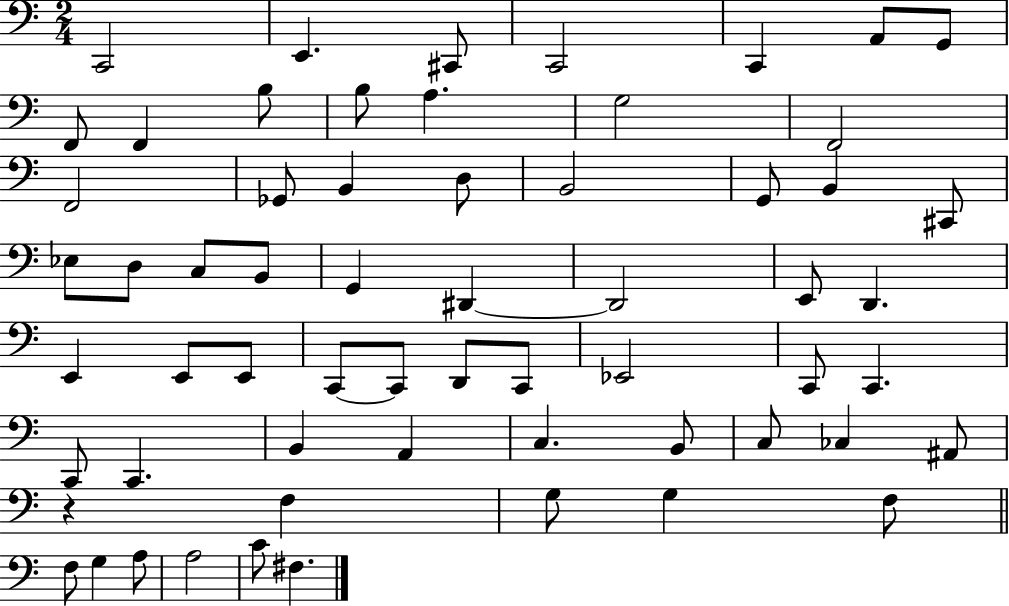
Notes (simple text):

C2/h E2/q. C#2/e C2/h C2/q A2/e G2/e F2/e F2/q B3/e B3/e A3/q. G3/h F2/h F2/h Gb2/e B2/q D3/e B2/h G2/e B2/q C#2/e Eb3/e D3/e C3/e B2/e G2/q D#2/q D#2/h E2/e D2/q. E2/q E2/e E2/e C2/e C2/e D2/e C2/e Eb2/h C2/e C2/q. C2/e C2/q. B2/q A2/q C3/q. B2/e C3/e Cb3/q A#2/e R/q F3/q G3/e G3/q F3/e F3/e G3/q A3/e A3/h C4/e F#3/q.